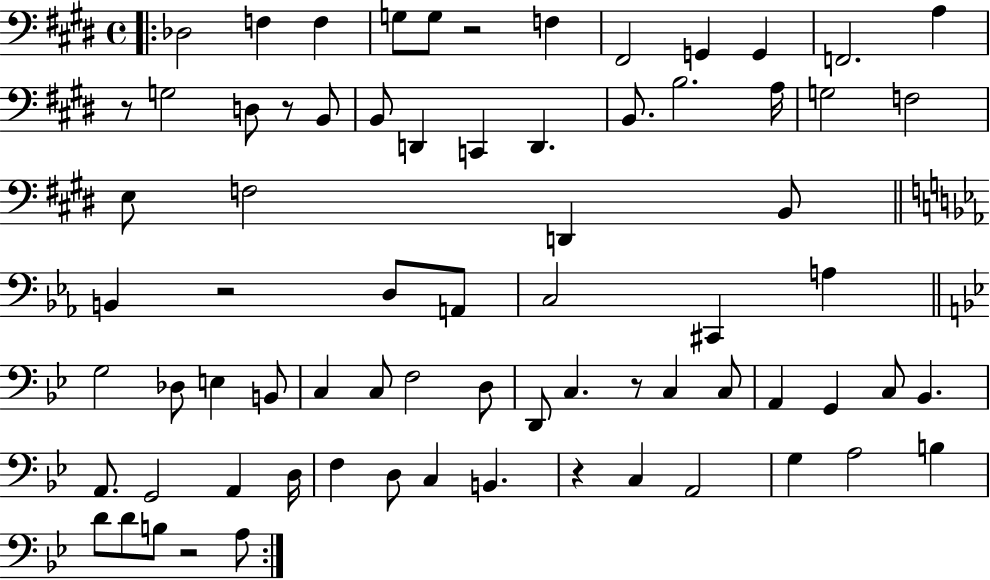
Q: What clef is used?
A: bass